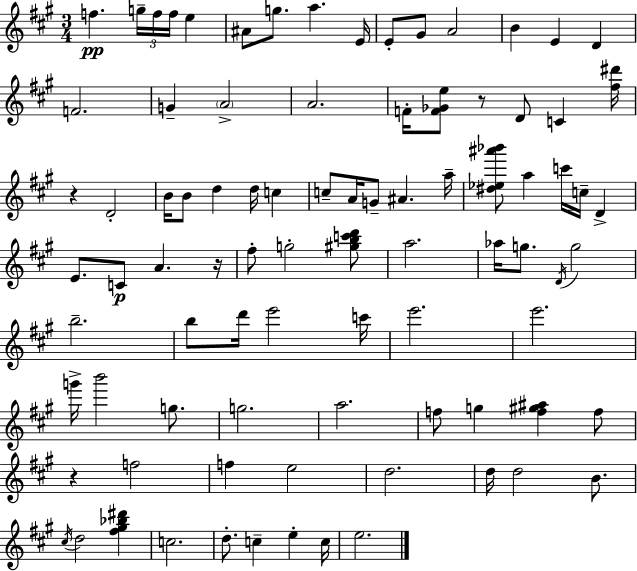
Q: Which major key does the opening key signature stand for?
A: A major